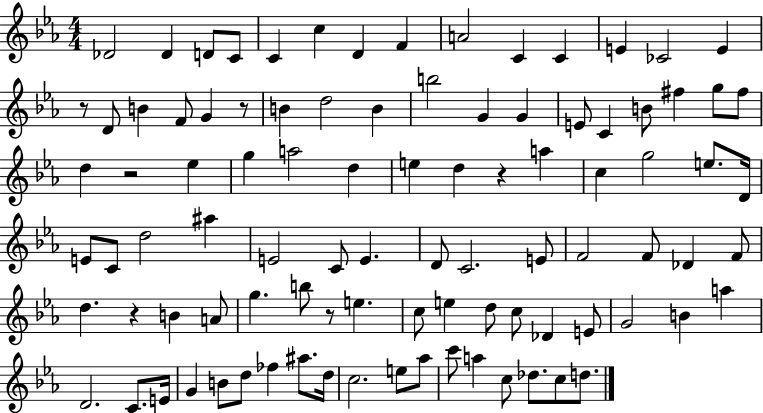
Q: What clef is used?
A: treble